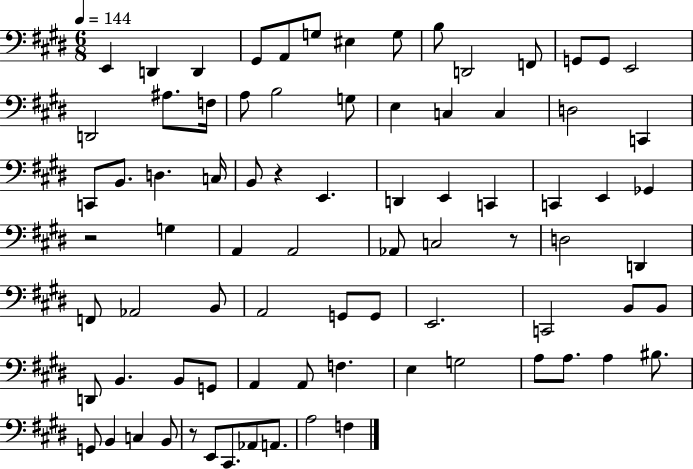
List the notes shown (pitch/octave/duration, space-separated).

E2/q D2/q D2/q G#2/e A2/e G3/e E#3/q G3/e B3/e D2/h F2/e G2/e G2/e E2/h D2/h A#3/e. F3/s A3/e B3/h G3/e E3/q C3/q C3/q D3/h C2/q C2/e B2/e. D3/q. C3/s B2/e R/q E2/q. D2/q E2/q C2/q C2/q E2/q Gb2/q R/h G3/q A2/q A2/h Ab2/e C3/h R/e D3/h D2/q F2/e Ab2/h B2/e A2/h G2/e G2/e E2/h. C2/h B2/e B2/e D2/e B2/q. B2/e G2/e A2/q A2/e F3/q. E3/q G3/h A3/e A3/e. A3/q B#3/e. G2/e B2/q C3/q B2/e R/e E2/e C#2/e. Ab2/e A2/e. A3/h F3/q